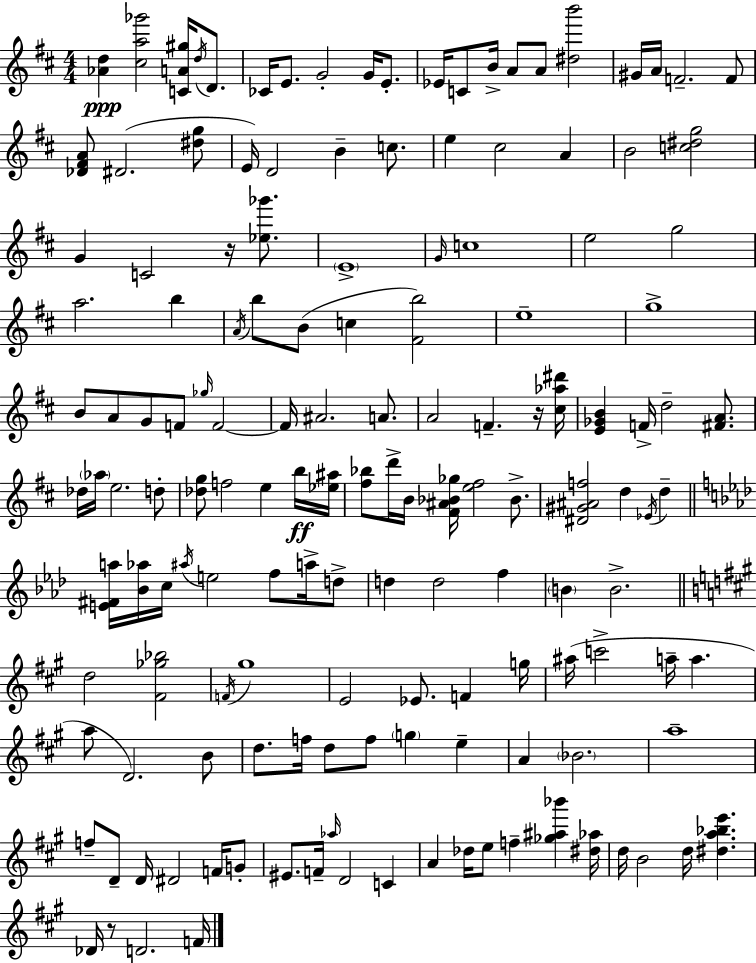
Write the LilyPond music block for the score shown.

{
  \clef treble
  \numericTimeSignature
  \time 4/4
  \key d \major
  <aes' d''>4\ppp <cis'' a'' ges'''>2 <c' a' gis''>16 \acciaccatura { d''16 } d'8. | ces'16 e'8. g'2-. g'16 e'8.-. | ees'16 c'8 b'16-> a'8 a'8 <dis'' b'''>2 | gis'16 a'16 f'2.-- f'8 | \break <des' fis' a'>8 dis'2.( <dis'' g''>8 | e'16) d'2 b'4-- c''8. | e''4 cis''2 a'4 | b'2 <c'' dis'' g''>2 | \break g'4 c'2 r16 <ees'' ges'''>8. | \parenthesize e'1-> | \grace { g'16 } c''1 | e''2 g''2 | \break a''2. b''4 | \acciaccatura { a'16 } b''8 b'8( c''4 <fis' b''>2) | e''1-- | g''1-> | \break b'8 a'8 g'8 f'8 \grace { ges''16 } f'2~ | f'16 ais'2. a'8. | a'2 f'4.-- r16 <cis'' aes'' dis'''>16 | <e' ges' b'>4 f'16-> d''2-- <fis' a'>8. | \break des''16 \parenthesize aes''16 e''2. d''8-. | <des'' g''>8 f''2 e''4 b''16\ff <ees'' ais''>16 | <fis'' bes''>8 d'''16-> b'16 <fis' ais' bes' ges''>16 <e'' fis''>2 bes'8.-> | <dis' gis' ais' f''>2 d''4 \acciaccatura { ees'16 } d''4-- | \break \bar "||" \break \key f \minor <e' fis' a''>16 <bes' aes''>16 c''16 \acciaccatura { ais''16 } e''2 f''8 a''16-> d''8-> | d''4 d''2 f''4 | \parenthesize b'4 b'2.-> | \bar "||" \break \key a \major d''2 <fis' ges'' bes''>2 | \acciaccatura { f'16 } gis''1 | e'2 ees'8. f'4 g''16 | ais''16( c'''2-> a''16-- a''4. | \break a''8 d'2.) b'8 | d''8. f''16 d''8 f''8 \parenthesize g''4 e''4-- | a'4 \parenthesize bes'2. | a''1-- | \break f''8-- d'8-- d'16 dis'2 f'16 g'8-. | eis'8. f'16-- \grace { aes''16 } d'2 c'4 | a'4 des''16 e''8 f''4-- <ges'' ais'' bes'''>4 <dis'' aes''>16 | d''16 b'2 d''16 <dis'' a'' bes'' e'''>4. | \break des'16 r8 d'2. f'16 | \bar "|."
}